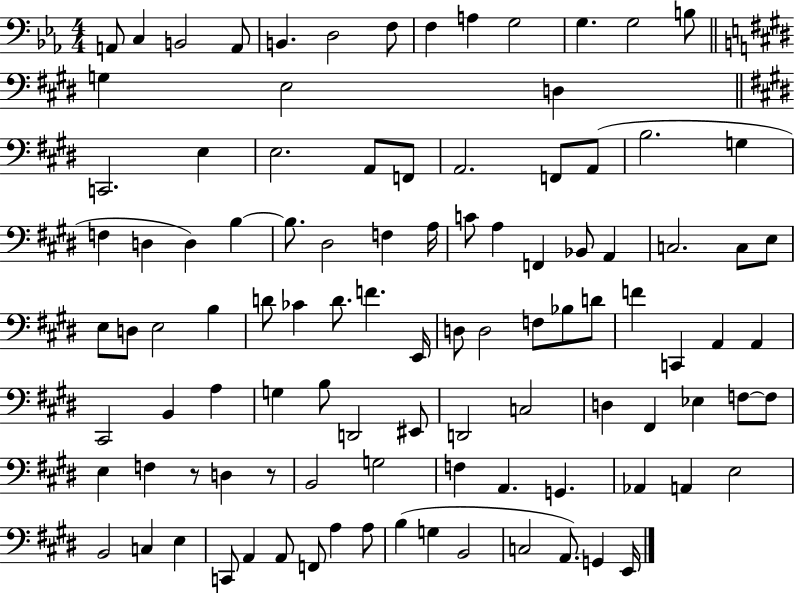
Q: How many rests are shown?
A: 2